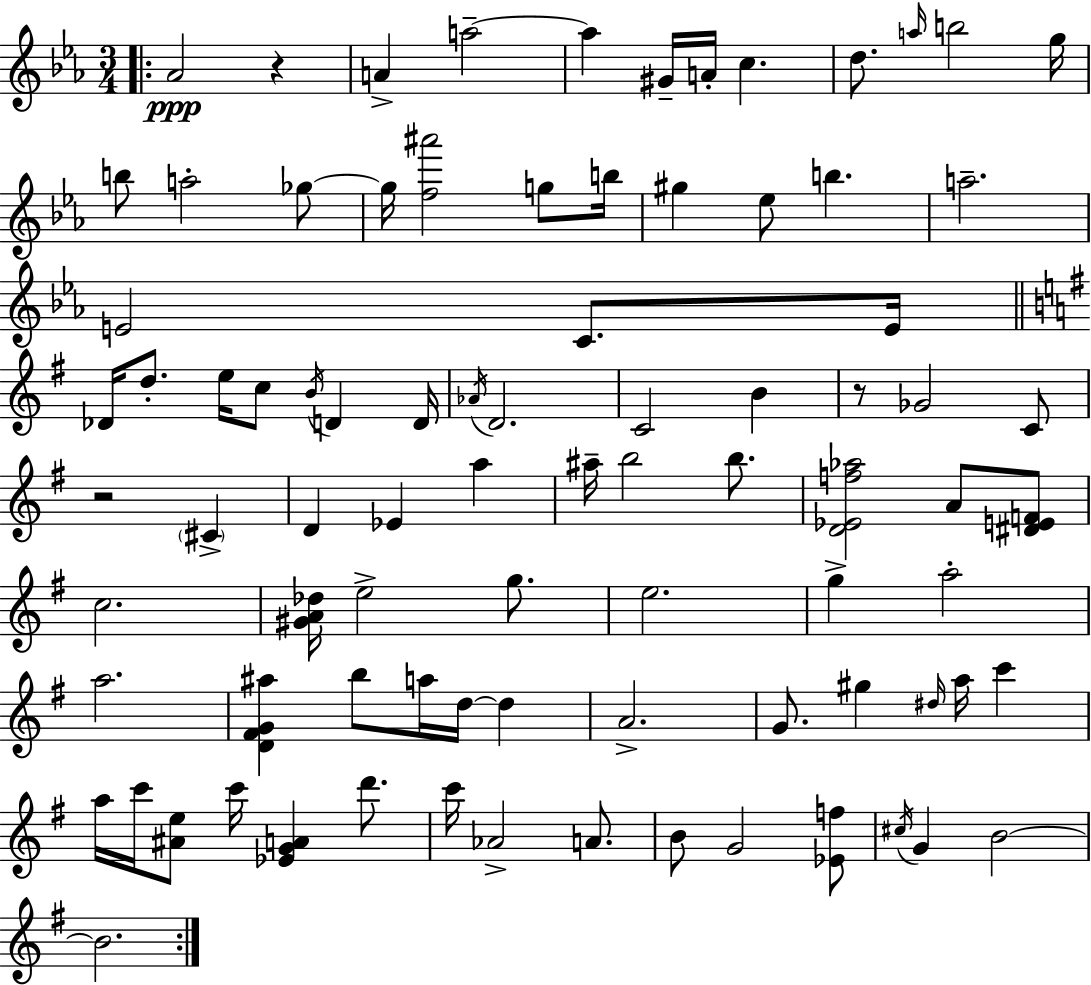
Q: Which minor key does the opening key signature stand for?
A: C minor